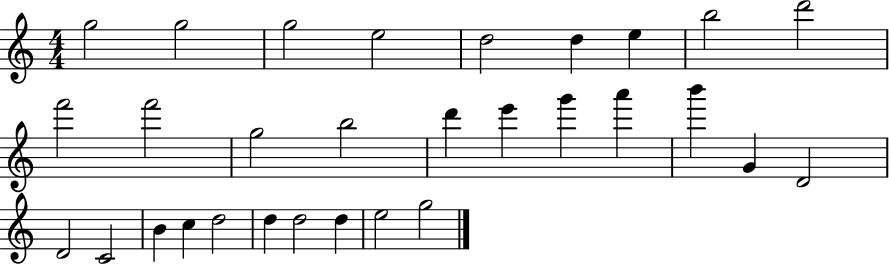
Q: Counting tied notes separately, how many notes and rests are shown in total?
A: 30